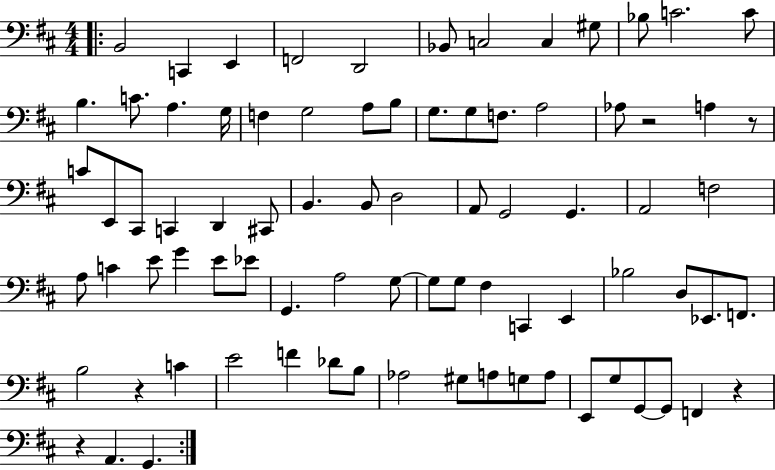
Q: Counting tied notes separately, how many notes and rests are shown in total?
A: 81